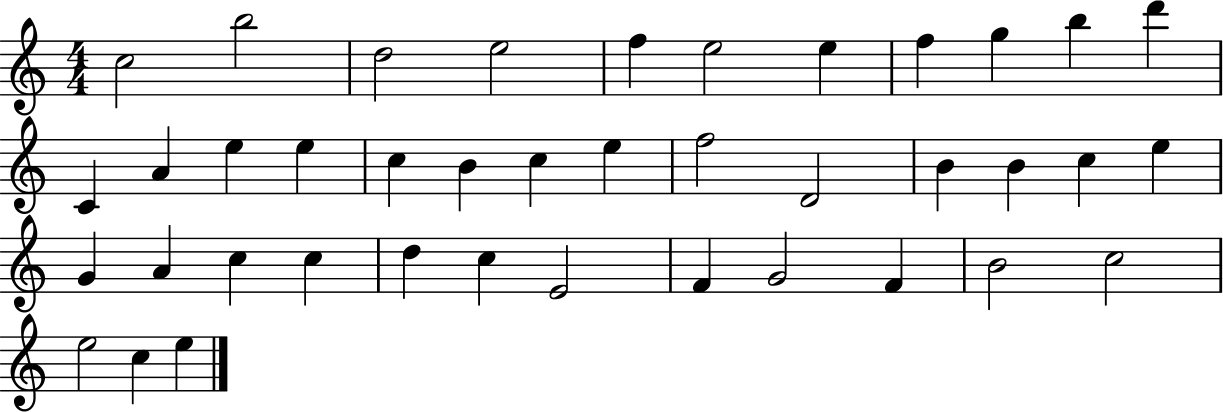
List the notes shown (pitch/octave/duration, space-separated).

C5/h B5/h D5/h E5/h F5/q E5/h E5/q F5/q G5/q B5/q D6/q C4/q A4/q E5/q E5/q C5/q B4/q C5/q E5/q F5/h D4/h B4/q B4/q C5/q E5/q G4/q A4/q C5/q C5/q D5/q C5/q E4/h F4/q G4/h F4/q B4/h C5/h E5/h C5/q E5/q